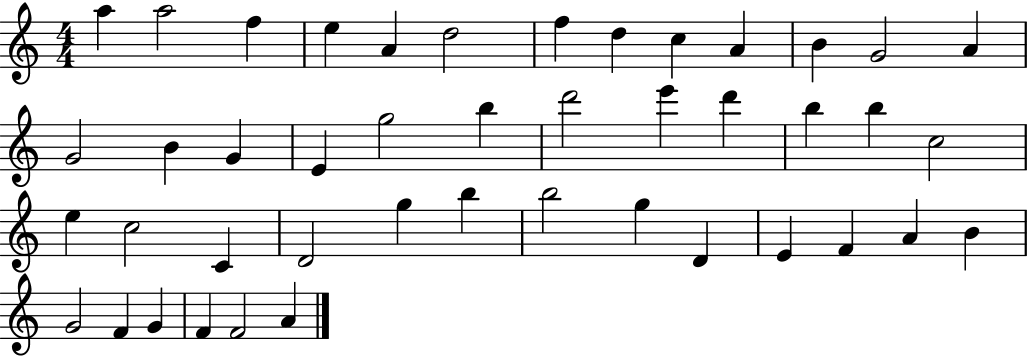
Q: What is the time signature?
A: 4/4